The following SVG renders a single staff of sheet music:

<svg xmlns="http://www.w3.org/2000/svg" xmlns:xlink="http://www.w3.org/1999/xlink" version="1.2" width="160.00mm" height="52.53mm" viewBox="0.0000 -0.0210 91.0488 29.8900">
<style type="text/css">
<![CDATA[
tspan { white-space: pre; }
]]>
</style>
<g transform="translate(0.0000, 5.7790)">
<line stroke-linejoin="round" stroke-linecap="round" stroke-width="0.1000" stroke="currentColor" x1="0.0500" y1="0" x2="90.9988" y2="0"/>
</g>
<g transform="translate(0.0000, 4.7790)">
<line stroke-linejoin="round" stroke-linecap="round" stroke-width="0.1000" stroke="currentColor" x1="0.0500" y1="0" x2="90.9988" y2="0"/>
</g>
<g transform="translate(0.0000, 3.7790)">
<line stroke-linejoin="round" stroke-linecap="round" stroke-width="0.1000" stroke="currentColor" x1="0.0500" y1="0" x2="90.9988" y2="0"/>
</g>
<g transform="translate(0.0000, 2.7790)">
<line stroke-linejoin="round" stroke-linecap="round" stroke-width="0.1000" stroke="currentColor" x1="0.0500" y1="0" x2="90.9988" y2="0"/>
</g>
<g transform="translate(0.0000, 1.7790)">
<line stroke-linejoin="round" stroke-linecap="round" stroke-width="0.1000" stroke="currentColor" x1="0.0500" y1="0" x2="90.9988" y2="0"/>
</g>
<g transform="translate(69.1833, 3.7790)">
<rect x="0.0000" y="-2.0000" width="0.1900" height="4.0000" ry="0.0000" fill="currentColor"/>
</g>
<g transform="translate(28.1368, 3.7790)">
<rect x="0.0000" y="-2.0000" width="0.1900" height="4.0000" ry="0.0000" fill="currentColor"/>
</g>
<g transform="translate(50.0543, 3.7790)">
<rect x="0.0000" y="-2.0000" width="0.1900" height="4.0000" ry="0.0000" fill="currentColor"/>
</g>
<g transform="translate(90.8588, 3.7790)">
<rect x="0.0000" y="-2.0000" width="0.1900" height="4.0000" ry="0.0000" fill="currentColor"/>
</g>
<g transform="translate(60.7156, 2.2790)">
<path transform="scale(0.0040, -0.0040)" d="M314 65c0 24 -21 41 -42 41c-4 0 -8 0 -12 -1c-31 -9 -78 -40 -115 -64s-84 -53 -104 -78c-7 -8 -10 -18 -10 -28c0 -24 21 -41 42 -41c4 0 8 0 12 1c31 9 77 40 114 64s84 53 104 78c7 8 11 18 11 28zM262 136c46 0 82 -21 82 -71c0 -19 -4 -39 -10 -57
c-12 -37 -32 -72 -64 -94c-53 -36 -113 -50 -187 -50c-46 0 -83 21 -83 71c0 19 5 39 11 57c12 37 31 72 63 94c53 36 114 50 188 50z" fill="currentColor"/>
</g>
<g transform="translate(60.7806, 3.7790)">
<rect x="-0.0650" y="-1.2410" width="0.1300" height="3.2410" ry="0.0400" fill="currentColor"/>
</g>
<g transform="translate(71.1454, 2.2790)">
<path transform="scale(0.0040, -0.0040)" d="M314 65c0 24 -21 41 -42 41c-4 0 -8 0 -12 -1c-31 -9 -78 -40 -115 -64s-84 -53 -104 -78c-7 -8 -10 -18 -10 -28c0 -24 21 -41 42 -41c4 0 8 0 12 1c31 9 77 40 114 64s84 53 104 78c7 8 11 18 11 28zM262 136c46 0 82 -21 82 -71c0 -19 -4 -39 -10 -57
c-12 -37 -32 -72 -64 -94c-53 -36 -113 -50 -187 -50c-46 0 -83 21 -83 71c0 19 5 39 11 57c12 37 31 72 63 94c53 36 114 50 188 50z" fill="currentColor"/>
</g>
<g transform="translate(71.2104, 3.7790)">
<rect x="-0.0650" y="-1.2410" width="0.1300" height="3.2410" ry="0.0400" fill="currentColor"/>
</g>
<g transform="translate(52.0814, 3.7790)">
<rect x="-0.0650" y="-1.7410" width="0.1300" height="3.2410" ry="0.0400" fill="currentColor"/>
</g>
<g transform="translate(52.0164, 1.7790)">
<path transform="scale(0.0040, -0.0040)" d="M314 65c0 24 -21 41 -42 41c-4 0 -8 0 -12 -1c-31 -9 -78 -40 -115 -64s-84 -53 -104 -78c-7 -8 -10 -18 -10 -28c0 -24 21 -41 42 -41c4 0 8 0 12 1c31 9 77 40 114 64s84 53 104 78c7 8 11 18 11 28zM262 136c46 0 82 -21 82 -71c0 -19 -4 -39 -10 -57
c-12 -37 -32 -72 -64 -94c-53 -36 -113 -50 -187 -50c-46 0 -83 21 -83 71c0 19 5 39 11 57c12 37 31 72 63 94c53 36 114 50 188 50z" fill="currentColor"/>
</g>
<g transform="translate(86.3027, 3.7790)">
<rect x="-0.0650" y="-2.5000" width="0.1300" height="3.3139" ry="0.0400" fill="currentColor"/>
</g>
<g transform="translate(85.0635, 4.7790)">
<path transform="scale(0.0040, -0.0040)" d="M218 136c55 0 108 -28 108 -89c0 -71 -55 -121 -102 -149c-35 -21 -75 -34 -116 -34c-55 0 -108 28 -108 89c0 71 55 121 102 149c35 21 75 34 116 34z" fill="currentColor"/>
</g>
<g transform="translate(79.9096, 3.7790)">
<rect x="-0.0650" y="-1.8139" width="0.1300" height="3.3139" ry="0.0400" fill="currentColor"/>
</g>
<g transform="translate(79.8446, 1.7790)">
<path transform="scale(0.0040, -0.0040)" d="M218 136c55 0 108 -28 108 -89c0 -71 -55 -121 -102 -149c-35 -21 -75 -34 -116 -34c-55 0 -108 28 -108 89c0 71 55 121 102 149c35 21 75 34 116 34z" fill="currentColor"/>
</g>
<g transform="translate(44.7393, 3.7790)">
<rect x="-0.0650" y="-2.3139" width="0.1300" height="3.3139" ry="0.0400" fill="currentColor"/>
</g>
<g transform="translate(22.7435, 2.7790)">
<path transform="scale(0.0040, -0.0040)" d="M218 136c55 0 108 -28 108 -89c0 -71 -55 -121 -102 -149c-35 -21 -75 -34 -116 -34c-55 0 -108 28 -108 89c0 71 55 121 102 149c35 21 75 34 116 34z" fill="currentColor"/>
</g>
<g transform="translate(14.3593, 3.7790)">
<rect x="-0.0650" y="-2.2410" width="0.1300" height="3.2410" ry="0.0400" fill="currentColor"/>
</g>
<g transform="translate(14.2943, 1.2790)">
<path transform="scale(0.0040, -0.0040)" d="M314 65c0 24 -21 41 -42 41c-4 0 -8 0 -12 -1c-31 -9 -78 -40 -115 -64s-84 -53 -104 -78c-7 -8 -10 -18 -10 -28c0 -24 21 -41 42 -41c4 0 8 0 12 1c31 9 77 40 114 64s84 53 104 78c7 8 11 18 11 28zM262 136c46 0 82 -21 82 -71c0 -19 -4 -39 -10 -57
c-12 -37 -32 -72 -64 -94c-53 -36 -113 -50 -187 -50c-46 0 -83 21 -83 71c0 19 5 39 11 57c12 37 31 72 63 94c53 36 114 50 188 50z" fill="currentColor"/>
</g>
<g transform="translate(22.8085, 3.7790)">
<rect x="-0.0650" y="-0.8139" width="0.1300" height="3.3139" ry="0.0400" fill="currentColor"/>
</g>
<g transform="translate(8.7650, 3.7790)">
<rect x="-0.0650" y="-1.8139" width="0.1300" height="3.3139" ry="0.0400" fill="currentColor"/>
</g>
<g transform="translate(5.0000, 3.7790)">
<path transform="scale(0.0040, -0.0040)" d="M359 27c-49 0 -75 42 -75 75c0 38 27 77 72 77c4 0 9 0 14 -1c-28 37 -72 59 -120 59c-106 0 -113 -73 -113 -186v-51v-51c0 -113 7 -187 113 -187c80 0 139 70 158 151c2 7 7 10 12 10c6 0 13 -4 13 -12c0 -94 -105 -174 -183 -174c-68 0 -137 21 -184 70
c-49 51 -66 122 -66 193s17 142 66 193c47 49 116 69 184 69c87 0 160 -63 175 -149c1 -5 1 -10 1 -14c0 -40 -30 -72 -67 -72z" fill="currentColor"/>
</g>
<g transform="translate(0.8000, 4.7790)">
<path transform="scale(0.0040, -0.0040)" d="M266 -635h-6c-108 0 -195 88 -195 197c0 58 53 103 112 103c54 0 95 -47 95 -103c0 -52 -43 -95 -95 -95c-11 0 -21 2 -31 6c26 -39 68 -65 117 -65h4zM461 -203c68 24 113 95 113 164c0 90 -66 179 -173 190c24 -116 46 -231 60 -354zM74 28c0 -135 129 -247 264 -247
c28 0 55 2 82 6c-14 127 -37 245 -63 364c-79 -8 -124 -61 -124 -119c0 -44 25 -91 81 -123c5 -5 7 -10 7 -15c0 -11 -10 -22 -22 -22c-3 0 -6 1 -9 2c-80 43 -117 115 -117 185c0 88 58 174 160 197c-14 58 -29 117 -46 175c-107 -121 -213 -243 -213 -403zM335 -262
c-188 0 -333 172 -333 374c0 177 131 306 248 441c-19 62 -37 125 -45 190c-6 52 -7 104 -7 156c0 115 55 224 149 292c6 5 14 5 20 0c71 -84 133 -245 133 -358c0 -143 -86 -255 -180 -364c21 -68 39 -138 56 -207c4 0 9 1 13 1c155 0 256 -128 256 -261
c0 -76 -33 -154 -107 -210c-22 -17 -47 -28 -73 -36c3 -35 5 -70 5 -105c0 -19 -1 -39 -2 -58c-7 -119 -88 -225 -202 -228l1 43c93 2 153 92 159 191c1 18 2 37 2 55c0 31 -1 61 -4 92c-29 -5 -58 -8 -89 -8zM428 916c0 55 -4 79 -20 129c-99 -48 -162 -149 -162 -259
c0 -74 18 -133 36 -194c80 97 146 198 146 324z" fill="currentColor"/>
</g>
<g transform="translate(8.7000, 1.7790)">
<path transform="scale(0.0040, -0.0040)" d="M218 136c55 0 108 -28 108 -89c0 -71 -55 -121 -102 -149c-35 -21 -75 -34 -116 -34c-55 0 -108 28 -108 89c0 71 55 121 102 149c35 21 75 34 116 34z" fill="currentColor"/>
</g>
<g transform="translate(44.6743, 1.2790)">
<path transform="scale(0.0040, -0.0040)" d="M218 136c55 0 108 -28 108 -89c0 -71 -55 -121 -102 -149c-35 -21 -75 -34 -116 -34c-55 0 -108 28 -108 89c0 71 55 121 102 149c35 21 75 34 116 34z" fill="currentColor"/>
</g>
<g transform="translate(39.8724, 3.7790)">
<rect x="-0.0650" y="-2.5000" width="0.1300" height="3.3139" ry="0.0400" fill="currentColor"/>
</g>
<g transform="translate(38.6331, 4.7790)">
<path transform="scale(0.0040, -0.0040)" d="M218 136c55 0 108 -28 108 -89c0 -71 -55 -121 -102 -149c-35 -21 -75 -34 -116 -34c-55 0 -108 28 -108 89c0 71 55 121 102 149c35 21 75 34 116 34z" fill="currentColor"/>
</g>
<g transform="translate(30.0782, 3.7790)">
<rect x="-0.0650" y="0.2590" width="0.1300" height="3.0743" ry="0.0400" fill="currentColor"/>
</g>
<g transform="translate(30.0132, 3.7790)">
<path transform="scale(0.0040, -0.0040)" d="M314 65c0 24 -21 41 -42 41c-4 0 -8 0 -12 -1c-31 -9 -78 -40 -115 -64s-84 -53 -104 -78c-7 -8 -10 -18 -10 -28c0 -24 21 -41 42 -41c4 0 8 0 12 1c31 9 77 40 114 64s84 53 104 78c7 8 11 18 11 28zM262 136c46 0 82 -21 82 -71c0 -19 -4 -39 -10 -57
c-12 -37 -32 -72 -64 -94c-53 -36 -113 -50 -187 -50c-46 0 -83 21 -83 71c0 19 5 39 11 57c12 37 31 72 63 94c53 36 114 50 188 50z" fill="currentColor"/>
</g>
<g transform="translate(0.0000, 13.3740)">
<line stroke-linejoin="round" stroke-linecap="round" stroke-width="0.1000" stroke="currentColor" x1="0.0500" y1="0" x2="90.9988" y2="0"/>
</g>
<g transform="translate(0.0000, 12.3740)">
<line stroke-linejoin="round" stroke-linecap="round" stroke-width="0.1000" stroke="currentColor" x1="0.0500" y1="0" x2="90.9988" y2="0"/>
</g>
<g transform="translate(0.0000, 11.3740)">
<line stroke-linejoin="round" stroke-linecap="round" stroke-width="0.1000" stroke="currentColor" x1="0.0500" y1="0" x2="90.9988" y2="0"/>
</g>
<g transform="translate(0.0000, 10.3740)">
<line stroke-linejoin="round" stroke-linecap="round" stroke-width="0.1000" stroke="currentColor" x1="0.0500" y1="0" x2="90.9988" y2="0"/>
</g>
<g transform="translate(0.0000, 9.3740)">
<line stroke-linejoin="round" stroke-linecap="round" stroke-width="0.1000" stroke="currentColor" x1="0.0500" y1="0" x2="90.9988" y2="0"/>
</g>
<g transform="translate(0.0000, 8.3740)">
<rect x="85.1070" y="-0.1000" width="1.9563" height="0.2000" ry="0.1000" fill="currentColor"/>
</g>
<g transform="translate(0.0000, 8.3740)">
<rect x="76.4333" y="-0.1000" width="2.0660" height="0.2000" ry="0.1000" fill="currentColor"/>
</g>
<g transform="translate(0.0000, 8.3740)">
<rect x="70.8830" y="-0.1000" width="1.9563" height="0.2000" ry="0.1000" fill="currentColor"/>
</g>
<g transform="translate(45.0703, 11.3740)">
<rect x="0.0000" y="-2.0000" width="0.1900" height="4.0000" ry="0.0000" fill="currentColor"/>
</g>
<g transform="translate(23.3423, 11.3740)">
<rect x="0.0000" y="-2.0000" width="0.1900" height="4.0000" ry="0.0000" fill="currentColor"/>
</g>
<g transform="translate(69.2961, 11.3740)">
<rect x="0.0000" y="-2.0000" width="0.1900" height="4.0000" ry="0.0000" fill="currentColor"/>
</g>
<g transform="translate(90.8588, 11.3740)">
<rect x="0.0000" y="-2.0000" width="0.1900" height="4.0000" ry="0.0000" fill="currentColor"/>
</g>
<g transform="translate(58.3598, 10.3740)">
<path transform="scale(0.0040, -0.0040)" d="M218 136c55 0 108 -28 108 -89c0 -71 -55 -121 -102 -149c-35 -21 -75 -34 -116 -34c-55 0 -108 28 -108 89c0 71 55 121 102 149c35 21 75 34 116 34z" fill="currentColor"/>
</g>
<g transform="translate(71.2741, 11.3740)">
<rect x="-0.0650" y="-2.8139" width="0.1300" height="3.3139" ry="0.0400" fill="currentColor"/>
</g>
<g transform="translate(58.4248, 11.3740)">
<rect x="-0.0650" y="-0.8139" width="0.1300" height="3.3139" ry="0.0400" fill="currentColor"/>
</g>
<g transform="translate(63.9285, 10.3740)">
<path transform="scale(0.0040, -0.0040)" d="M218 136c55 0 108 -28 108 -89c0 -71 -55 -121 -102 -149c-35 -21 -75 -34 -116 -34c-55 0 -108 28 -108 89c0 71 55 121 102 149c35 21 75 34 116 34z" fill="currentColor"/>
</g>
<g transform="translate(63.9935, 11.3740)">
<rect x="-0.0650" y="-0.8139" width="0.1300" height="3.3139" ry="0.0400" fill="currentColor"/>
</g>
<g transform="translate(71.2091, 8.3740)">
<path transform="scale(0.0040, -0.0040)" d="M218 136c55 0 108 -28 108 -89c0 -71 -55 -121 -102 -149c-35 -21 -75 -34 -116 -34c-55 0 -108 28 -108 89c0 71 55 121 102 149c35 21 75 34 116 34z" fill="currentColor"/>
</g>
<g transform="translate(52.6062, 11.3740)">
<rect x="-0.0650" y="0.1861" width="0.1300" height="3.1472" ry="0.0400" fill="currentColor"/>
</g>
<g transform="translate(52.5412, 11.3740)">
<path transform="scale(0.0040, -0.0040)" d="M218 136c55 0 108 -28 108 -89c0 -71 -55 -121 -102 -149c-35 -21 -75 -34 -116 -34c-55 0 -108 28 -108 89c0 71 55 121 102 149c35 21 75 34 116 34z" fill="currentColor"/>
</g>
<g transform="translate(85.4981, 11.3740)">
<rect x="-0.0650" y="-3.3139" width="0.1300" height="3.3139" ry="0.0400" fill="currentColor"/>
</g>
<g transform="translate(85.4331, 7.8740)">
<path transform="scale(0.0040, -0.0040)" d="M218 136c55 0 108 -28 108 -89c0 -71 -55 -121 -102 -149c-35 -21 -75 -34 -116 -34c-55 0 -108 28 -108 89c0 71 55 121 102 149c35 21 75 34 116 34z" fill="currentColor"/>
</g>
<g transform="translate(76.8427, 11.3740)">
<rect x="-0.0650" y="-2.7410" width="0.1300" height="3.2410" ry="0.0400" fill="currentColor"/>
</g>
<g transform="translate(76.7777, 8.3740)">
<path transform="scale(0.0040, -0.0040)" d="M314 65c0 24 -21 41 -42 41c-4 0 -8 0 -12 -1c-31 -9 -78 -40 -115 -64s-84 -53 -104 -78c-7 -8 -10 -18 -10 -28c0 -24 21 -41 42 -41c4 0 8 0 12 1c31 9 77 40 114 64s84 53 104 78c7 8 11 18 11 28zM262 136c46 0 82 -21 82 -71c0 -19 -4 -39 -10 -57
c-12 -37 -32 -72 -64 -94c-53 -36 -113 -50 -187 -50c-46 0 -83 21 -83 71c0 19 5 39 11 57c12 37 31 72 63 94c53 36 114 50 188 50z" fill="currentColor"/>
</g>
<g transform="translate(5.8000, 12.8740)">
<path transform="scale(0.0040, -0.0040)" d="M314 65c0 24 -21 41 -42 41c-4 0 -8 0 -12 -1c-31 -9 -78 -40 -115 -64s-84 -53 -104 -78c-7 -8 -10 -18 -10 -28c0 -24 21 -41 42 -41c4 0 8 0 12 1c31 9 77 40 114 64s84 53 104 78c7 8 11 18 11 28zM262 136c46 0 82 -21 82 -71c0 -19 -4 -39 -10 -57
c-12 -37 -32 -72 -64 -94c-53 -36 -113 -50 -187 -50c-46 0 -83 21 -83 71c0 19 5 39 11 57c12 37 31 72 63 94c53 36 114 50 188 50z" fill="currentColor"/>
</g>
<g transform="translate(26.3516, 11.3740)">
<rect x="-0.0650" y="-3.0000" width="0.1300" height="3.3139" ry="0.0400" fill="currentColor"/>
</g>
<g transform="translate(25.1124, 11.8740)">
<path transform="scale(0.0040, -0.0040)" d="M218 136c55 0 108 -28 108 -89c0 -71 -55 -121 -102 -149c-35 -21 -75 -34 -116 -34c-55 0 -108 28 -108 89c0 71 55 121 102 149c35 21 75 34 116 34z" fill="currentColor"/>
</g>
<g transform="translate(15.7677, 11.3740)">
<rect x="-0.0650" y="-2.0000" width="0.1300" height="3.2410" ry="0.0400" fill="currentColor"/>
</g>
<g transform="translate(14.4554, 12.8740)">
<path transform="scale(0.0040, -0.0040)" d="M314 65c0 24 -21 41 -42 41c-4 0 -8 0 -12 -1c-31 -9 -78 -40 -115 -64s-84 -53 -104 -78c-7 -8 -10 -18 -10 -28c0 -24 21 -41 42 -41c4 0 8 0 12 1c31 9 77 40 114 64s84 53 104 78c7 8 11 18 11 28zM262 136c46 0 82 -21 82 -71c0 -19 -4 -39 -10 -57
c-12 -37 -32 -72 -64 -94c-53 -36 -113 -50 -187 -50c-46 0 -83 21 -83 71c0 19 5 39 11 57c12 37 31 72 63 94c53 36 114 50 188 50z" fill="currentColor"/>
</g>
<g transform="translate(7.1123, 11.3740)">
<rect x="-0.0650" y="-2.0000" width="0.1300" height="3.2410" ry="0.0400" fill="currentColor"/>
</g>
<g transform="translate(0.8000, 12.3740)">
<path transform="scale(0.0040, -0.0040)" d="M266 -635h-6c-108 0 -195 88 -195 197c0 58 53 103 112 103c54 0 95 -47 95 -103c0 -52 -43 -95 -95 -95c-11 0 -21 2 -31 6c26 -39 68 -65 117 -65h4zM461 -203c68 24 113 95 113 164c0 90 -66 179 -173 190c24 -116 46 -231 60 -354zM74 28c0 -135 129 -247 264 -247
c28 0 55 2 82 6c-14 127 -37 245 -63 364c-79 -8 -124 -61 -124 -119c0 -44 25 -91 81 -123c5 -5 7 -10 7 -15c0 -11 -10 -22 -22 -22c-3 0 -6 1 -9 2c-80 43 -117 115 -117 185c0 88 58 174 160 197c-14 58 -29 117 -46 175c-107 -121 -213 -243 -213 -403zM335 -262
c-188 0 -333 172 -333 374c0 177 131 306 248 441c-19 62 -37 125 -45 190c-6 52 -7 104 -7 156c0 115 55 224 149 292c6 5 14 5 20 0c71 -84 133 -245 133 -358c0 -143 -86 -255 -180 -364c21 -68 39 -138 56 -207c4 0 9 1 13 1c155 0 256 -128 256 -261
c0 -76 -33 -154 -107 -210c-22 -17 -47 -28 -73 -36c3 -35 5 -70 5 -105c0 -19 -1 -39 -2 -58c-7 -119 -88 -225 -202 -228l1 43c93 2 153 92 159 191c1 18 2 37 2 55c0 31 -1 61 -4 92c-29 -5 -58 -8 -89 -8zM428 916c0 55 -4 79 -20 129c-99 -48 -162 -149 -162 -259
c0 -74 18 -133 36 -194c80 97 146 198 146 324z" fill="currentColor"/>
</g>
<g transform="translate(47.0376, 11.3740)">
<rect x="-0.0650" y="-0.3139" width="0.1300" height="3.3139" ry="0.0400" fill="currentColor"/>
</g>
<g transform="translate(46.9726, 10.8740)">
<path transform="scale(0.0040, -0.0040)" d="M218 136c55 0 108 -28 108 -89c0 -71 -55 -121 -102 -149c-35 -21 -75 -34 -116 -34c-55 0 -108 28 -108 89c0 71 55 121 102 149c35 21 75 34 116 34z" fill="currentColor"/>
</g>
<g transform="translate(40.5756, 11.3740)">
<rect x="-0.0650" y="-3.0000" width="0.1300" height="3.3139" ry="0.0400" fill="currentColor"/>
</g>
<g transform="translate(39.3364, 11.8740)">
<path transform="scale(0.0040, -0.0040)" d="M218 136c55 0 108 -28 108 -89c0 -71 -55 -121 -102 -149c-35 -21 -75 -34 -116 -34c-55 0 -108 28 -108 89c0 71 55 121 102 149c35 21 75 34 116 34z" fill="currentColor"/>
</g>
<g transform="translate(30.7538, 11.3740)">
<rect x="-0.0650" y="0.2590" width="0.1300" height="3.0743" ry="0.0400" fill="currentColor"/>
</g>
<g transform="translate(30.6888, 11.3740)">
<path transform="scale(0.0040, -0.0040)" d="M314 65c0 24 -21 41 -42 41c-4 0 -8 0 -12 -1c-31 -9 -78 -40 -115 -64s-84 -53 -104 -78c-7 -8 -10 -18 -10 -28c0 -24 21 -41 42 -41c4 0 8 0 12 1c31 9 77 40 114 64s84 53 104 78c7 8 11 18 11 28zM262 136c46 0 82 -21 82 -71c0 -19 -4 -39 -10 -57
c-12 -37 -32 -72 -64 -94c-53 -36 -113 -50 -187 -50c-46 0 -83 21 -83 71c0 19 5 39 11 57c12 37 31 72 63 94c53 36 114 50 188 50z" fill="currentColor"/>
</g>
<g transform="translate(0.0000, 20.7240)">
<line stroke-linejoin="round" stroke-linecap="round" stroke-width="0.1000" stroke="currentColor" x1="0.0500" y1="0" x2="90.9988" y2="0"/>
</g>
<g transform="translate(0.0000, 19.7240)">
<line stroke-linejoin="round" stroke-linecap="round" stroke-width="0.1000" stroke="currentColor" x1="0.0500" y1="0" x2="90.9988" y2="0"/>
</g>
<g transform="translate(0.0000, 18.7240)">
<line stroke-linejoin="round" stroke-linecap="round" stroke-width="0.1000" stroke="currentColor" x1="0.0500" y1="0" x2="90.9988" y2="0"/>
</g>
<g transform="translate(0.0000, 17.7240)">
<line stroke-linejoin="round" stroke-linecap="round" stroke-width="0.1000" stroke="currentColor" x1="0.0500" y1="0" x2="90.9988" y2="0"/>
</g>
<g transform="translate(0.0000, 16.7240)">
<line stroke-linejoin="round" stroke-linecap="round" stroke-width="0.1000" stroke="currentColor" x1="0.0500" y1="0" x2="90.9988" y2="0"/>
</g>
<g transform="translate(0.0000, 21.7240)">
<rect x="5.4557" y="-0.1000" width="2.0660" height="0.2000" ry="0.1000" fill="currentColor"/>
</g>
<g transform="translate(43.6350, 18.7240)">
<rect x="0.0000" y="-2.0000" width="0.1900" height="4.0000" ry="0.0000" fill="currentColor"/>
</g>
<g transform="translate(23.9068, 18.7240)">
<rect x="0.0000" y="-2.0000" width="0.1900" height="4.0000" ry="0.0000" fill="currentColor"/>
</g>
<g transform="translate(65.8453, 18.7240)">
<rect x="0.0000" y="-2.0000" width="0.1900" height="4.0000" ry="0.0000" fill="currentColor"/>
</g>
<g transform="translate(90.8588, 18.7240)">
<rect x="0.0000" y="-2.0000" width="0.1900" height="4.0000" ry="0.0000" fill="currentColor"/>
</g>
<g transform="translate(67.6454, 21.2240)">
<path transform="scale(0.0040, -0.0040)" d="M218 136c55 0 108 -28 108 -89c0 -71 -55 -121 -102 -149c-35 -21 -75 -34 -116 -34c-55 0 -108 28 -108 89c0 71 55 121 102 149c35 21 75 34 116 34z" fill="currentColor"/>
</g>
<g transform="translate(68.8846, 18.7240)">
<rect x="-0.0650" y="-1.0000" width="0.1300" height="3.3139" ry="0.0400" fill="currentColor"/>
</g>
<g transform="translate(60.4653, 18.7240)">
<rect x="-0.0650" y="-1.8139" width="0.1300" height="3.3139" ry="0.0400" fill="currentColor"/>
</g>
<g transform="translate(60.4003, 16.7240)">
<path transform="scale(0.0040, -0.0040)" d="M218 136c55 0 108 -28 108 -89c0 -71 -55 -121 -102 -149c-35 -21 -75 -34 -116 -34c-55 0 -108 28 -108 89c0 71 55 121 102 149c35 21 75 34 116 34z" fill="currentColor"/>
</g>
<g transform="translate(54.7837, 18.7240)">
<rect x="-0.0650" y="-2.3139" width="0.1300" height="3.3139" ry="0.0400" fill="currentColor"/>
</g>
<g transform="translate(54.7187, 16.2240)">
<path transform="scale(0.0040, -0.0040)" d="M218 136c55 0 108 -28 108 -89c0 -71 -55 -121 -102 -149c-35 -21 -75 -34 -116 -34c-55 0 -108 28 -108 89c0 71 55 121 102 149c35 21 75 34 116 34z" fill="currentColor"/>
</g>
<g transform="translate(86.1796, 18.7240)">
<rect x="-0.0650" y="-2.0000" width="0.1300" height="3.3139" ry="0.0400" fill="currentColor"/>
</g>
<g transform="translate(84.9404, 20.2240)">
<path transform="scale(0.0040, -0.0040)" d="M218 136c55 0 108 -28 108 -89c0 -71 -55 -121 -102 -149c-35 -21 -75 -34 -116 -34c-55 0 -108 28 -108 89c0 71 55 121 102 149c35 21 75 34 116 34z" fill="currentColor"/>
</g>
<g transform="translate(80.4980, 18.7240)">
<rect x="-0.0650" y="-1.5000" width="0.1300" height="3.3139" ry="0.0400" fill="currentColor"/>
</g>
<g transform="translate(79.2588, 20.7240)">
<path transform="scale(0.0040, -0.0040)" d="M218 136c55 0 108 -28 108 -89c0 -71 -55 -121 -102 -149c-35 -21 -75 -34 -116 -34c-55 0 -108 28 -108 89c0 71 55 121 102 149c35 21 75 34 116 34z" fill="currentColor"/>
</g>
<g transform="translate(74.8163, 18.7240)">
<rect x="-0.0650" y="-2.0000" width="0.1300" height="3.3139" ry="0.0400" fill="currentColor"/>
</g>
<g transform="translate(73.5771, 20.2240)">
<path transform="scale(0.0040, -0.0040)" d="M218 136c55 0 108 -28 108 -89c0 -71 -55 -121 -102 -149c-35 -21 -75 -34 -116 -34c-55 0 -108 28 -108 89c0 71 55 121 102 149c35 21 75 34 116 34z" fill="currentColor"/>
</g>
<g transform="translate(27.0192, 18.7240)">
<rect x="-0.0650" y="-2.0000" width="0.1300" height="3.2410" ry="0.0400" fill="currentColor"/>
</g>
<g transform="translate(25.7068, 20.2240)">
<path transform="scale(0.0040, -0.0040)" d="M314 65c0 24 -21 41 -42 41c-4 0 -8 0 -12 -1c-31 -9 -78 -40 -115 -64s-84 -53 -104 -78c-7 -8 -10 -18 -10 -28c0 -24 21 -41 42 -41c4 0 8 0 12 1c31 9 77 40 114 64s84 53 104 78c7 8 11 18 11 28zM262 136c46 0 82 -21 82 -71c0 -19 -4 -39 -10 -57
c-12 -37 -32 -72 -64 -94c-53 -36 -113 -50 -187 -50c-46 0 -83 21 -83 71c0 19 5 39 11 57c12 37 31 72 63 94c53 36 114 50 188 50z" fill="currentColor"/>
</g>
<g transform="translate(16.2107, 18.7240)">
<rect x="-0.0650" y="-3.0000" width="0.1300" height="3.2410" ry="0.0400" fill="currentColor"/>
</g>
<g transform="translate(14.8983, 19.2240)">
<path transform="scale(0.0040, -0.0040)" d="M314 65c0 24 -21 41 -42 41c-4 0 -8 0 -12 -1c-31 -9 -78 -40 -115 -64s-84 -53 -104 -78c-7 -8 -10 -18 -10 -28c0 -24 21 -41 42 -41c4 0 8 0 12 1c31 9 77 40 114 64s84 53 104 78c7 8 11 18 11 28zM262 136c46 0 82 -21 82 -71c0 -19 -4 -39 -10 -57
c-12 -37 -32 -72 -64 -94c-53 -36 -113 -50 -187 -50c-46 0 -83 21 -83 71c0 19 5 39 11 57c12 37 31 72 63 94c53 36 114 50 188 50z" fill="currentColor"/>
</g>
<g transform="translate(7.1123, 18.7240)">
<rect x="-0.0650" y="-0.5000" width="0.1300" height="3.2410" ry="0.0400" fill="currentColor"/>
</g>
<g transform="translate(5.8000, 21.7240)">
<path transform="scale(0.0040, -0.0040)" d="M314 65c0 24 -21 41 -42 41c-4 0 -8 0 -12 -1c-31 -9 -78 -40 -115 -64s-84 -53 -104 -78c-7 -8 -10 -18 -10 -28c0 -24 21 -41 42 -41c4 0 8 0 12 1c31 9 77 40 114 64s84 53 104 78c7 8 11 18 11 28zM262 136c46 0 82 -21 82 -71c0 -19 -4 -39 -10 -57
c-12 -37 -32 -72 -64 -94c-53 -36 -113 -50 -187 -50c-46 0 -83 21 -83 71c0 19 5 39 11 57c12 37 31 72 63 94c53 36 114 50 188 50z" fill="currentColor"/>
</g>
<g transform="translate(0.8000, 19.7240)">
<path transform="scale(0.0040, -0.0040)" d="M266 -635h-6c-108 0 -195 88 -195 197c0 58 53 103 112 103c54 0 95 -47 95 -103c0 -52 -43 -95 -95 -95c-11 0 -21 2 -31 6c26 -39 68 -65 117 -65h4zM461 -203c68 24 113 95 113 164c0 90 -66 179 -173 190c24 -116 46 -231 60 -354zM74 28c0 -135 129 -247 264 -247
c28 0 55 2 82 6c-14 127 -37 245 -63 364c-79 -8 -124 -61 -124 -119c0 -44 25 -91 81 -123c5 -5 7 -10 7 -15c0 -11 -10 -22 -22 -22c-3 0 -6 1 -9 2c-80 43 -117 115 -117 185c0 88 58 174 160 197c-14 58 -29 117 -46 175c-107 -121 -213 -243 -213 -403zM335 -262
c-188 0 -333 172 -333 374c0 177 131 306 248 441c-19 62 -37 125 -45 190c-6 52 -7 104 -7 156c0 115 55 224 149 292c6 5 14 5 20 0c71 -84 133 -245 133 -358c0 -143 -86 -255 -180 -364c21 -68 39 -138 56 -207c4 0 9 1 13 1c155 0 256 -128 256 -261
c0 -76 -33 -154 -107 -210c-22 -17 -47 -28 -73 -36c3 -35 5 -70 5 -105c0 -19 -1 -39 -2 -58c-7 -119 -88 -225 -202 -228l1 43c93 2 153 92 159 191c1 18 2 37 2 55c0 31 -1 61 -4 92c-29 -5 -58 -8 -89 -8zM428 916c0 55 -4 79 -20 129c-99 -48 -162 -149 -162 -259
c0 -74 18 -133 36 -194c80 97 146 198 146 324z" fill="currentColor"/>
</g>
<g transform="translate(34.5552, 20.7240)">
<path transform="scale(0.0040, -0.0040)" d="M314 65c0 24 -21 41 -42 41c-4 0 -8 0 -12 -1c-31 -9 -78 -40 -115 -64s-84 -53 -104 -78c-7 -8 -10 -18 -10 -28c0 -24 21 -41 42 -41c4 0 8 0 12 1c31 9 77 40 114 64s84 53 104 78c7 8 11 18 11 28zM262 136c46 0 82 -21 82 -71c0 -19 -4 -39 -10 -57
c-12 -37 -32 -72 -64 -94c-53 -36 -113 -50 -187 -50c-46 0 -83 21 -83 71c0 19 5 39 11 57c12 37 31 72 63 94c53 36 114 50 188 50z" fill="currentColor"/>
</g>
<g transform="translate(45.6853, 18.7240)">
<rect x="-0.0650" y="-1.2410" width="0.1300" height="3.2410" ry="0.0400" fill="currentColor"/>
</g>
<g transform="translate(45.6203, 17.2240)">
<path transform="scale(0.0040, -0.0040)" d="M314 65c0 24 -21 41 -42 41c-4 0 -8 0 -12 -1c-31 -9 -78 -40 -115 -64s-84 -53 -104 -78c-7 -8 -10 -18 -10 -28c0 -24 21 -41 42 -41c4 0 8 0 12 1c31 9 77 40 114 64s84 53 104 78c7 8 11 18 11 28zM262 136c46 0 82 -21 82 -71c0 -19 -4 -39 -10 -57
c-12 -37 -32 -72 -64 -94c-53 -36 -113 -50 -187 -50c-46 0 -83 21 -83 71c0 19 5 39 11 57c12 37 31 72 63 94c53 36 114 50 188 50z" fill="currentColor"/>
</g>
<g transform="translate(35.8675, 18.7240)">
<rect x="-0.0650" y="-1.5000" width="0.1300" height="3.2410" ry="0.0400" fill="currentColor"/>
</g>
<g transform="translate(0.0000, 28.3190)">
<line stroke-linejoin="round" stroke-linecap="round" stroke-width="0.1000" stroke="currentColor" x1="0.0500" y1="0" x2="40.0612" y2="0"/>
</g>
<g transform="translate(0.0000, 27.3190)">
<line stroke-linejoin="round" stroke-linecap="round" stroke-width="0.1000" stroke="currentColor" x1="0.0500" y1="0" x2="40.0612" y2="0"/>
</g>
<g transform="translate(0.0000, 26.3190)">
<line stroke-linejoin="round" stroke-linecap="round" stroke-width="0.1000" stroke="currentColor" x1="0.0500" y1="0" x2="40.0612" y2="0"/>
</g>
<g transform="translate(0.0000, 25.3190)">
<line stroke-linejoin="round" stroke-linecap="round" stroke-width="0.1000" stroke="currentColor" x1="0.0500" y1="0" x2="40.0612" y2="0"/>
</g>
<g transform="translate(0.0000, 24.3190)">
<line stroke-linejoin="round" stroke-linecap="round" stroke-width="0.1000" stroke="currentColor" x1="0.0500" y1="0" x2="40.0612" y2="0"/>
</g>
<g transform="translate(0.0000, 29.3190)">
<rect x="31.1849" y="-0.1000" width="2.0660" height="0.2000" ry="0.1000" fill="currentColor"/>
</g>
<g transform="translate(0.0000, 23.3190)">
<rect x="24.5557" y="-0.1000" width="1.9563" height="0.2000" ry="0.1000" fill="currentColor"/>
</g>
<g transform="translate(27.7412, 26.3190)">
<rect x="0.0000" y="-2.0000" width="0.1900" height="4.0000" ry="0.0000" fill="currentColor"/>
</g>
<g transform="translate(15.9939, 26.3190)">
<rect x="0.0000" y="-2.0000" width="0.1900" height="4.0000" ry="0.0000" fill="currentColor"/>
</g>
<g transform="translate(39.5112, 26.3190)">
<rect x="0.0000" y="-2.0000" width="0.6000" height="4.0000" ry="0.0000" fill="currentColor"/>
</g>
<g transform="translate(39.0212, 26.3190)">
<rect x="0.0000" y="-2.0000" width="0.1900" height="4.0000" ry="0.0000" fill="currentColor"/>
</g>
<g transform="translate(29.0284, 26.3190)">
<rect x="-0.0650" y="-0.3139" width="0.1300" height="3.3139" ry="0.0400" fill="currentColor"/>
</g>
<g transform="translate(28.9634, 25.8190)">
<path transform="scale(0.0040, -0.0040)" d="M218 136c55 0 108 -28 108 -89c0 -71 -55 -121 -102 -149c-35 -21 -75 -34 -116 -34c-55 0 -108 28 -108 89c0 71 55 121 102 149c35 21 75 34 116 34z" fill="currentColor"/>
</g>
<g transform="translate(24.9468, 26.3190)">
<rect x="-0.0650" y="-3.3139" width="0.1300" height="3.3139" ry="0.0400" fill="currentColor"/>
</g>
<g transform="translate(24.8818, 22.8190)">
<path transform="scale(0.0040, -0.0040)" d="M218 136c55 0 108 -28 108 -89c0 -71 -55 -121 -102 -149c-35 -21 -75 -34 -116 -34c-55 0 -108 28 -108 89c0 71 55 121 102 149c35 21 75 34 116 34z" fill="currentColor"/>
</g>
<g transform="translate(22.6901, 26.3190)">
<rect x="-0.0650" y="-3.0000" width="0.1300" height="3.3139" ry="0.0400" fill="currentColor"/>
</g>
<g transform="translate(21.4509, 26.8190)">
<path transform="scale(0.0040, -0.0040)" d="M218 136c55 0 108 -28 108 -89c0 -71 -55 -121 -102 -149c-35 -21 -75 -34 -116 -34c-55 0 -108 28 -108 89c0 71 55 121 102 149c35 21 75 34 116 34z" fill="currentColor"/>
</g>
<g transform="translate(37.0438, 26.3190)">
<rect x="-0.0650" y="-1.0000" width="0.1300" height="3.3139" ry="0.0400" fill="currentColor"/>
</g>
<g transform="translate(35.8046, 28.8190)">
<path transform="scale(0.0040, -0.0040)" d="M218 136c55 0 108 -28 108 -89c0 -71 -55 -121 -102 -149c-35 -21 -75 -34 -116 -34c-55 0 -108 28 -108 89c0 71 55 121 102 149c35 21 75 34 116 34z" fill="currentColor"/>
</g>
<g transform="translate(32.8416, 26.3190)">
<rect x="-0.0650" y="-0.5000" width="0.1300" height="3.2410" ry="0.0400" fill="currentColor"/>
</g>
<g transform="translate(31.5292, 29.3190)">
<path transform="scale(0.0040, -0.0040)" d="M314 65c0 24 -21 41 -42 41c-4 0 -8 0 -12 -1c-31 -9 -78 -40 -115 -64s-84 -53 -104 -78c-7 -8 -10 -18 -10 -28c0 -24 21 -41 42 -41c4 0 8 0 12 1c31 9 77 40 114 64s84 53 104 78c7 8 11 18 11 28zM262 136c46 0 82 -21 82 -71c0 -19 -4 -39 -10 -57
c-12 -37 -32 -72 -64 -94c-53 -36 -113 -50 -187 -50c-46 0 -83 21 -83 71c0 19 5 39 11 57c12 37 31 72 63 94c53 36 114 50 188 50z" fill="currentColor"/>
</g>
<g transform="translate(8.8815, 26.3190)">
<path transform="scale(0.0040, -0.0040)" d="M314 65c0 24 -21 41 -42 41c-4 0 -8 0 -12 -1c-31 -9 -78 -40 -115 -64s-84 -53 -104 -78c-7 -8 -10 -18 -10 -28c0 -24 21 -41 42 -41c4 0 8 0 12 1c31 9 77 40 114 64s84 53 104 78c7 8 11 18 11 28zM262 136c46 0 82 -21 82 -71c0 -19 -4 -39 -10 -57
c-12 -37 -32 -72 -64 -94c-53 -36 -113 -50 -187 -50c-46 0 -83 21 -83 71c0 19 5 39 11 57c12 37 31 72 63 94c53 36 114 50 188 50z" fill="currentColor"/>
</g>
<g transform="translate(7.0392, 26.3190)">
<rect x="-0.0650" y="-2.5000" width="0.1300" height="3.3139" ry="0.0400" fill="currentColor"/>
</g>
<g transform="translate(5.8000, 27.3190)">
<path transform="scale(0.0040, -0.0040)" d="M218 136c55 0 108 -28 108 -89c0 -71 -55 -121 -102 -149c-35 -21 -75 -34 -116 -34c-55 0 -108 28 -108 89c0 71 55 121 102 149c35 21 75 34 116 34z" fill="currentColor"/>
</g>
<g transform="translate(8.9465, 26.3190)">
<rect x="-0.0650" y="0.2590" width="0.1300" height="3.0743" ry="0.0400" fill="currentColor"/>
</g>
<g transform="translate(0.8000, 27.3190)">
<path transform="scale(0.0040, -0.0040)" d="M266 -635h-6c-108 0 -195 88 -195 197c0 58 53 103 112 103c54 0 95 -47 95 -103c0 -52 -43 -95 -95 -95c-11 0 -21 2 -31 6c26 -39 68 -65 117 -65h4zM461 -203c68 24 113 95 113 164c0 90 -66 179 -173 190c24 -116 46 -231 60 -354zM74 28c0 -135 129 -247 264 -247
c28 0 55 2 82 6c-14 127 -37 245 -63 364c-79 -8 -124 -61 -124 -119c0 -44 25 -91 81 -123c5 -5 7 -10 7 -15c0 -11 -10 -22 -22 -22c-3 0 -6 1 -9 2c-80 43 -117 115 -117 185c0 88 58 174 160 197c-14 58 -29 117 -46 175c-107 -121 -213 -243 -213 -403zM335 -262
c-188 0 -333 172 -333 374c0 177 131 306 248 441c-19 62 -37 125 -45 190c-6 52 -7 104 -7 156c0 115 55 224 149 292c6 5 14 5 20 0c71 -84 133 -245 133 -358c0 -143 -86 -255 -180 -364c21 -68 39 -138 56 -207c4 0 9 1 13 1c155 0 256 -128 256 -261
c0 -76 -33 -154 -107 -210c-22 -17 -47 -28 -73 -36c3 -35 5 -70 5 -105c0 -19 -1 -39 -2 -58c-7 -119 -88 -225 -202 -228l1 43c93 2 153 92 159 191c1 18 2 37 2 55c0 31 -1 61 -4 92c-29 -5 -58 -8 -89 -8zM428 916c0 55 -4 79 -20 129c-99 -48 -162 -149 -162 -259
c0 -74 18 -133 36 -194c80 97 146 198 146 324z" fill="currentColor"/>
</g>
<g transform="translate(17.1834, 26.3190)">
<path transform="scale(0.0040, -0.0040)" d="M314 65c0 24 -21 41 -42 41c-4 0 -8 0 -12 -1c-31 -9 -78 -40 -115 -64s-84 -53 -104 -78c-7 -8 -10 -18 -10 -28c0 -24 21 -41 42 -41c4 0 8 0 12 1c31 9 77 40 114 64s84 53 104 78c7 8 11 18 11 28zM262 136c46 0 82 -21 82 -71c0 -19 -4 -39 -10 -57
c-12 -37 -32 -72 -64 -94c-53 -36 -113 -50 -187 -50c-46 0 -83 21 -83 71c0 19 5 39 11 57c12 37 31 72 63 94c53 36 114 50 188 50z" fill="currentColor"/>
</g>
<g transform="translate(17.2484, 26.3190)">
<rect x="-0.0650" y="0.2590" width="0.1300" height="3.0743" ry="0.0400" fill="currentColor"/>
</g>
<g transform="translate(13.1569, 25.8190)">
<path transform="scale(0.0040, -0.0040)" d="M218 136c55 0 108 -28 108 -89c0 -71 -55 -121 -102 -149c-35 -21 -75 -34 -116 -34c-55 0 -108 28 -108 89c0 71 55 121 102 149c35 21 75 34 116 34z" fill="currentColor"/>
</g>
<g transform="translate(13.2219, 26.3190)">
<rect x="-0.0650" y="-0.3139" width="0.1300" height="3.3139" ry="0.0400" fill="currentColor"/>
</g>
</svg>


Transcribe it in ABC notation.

X:1
T:
M:C
L:1/8
K:C
f2 g4 d2 | B4 G2 g2 | f4 e4 | e4 f2 G2 |
F4 F4 | A2 B4 A2 | c2 B2 d2 d2 | a2 a4 b2 |
C4 A4 | F4 E4 | e4 g2 f2 | D2 F2 E2 F2 |
G2 B4 c2 | B4 A2 b2 | c2 C4 D2 |]